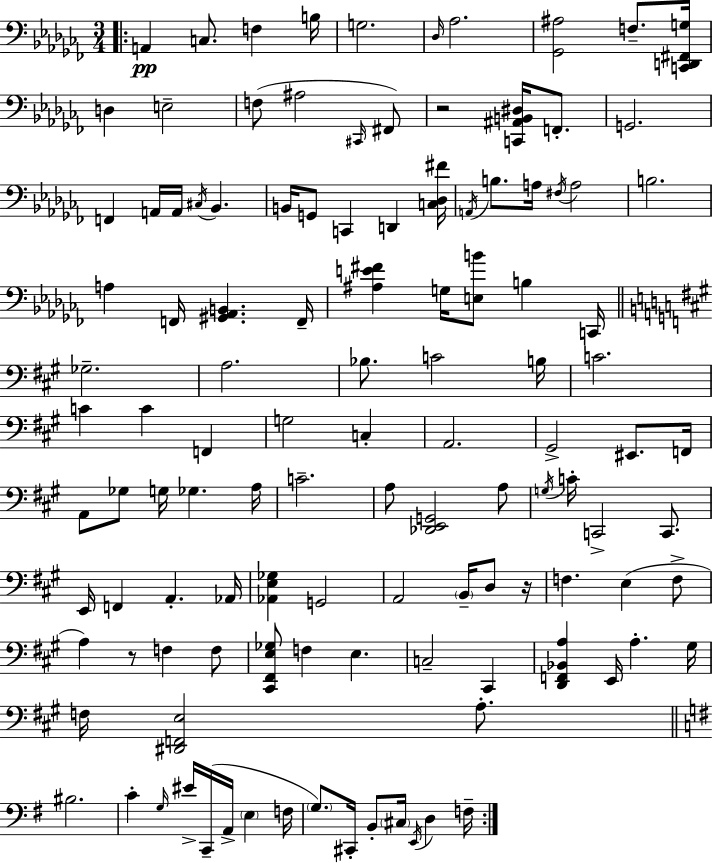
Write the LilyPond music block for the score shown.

{
  \clef bass
  \numericTimeSignature
  \time 3/4
  \key aes \minor
  \repeat volta 2 { \bar ".|:" a,4\pp c8. f4 b16 | g2. | \grace { des16 } aes2. | <ges, ais>2 f8.-- <c, d, fis, g>16 | \break d4 e2-- | f8( ais2 \grace { cis,16 } fis,8) | r2 <c, ais, b, dis>16 f,8.-. | g,2. | \break f,4 a,16 a,16 \acciaccatura { cis16 } bes,4. | b,16 g,8 c,4 d,4 <c des fis'>16 | \acciaccatura { a,16 } b8. a16 \acciaccatura { fis16 } a2 | b2. | \break a4 f,16 <gis, aes, b,>4. f,16-- | <ais e' fis'>4 g16 <e b'>8 b4 c,16 | \bar "||" \break \key a \major ges2.-- | a2. | bes8. c'2 b16 | c'2. | \break c'4 c'4 f,4 | g2 c4-. | a,2. | gis,2-> eis,8. f,16 | \break a,8 ges8 g16 ges4. a16 | c'2.-- | a8 <des, e, g,>2 a8 | \acciaccatura { g16 } c'16-. c,2-> c,8. | \break e,16 f,4 a,4.-. aes,16 | <aes, e ges>4 g,2 | a,2 \parenthesize b,16-- d8 r16 | f4. e4( f8-> | \break a4) r8 f4 f8 | <cis, fis, e ges>8 f4 e4. | c2-- cis,4 | <d, f, bes, a>4 e,16 a4.-. gis16 | \break f16 <dis, f, e>2 a8.-. | \bar "||" \break \key g \major bis2. | c'4-. \grace { g16 } eis'16-> c,16--( a,16-> \parenthesize e4 f16 | \parenthesize g8.) cis,16-. b,8-. \parenthesize cis16 \acciaccatura { e,16 } d4 f16-- | }
}